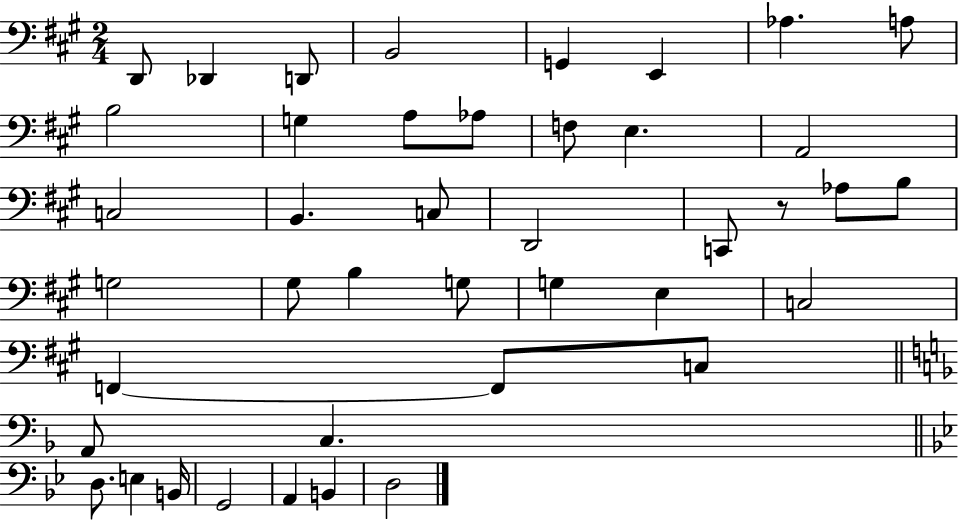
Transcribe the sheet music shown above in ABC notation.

X:1
T:
M:2/4
L:1/8
K:A clef=bass
D,, _D,,2 =D,, | B,,4 | =G,,2 E,,2 | _A,3 =A, |
B,4 | =G,2 A, _A, | =F, E,3 | A,,4 |
=C,4 | B,,3 =C, | D,,4 | =C,, z _A, B, |
=G,4 | G, B,2 =G, | =G,2 E,2 | =C,4 |
=F,,2- =F,, =C, ||
K:F clef=bass
A,, C,3 ||
K:Gm clef=bass
D,3/2 =E,2 =B,,/2 | G,,4 | A,,2 =B,,2 | D,4 |]